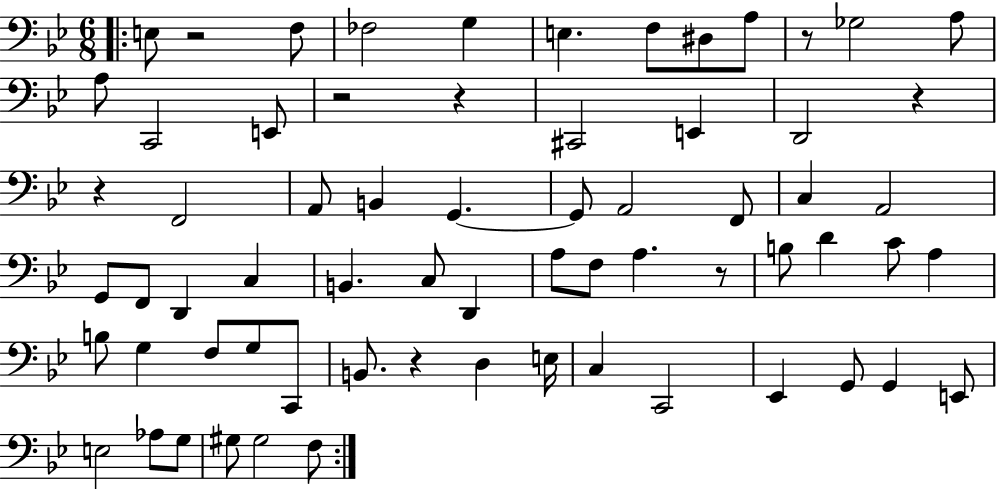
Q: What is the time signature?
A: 6/8